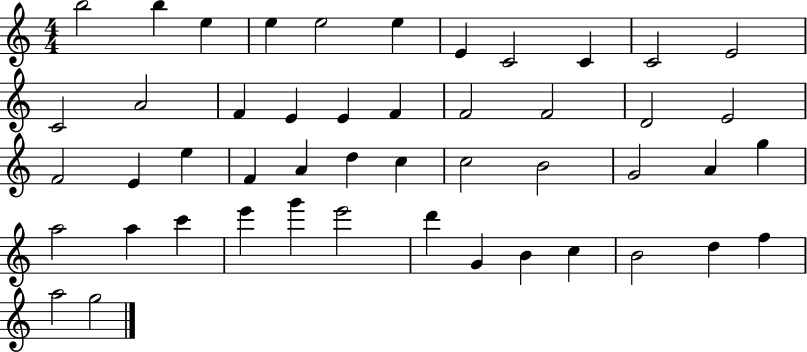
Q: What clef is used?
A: treble